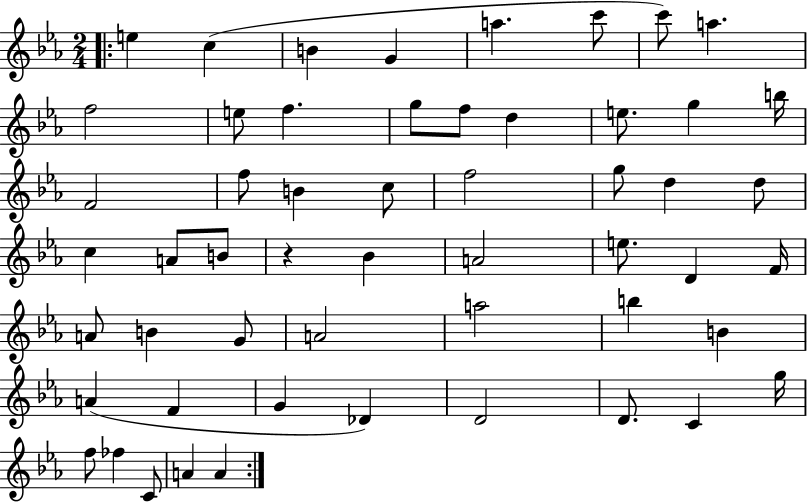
E5/q C5/q B4/q G4/q A5/q. C6/e C6/e A5/q. F5/h E5/e F5/q. G5/e F5/e D5/q E5/e. G5/q B5/s F4/h F5/e B4/q C5/e F5/h G5/e D5/q D5/e C5/q A4/e B4/e R/q Bb4/q A4/h E5/e. D4/q F4/s A4/e B4/q G4/e A4/h A5/h B5/q B4/q A4/q F4/q G4/q Db4/q D4/h D4/e. C4/q G5/s F5/e Fb5/q C4/e A4/q A4/q